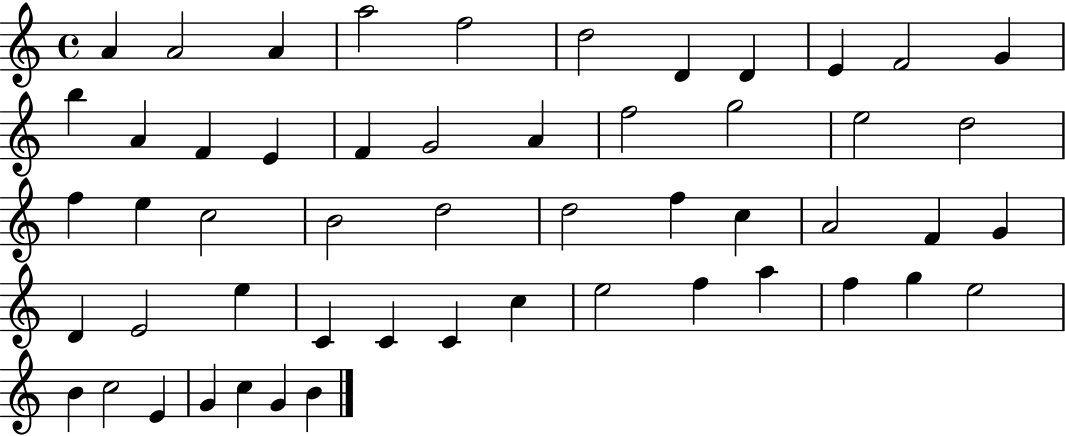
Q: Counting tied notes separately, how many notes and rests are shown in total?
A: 53